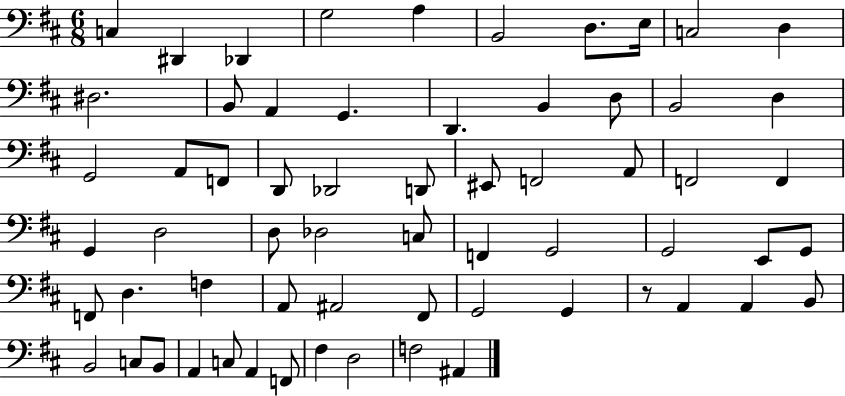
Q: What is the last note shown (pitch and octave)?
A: A#2